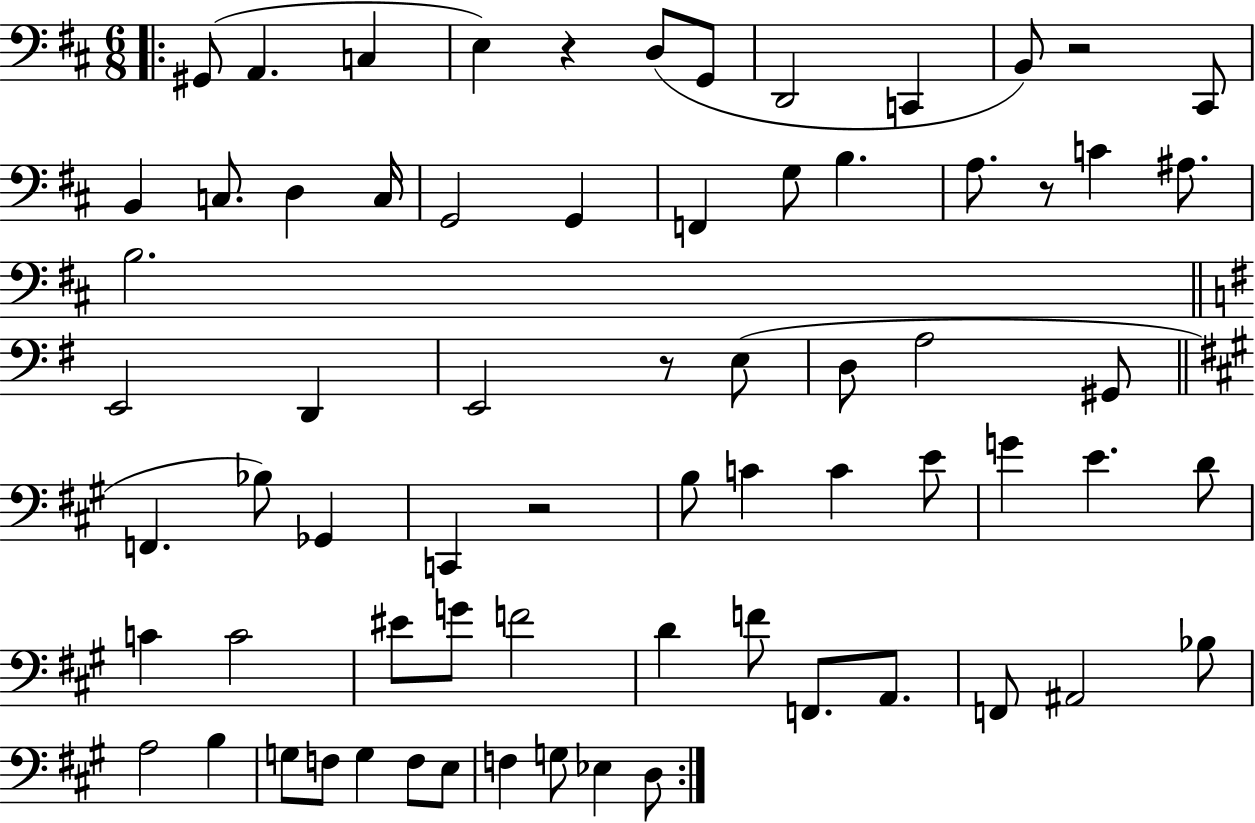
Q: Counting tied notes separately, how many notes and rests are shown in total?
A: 69